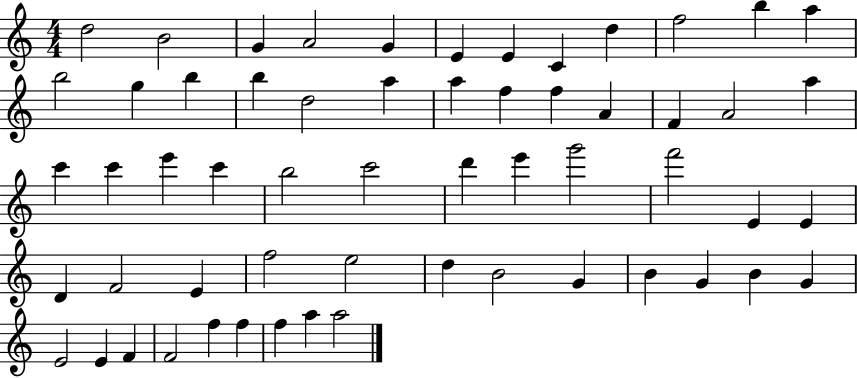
X:1
T:
M:4/4
L:1/8
K:C
d4 B4 | G2 A4 G2 | E2 E2 C2 d2 | f4 b2 a2 |
b4 g2 b2 | b2 d4 a2 | a2 f2 f2 A2 | F2 A4 a2 |
c'2 c'2 e'2 c'2 | b4 c'4 | d'2 e'2 g'4 | f'4 E2 E2 |
D2 F4 E2 | f4 e4 | d2 B4 G2 | B2 G2 B2 G2 |
E4 E2 F2 | F4 f2 f2 | f2 a2 a4 |]